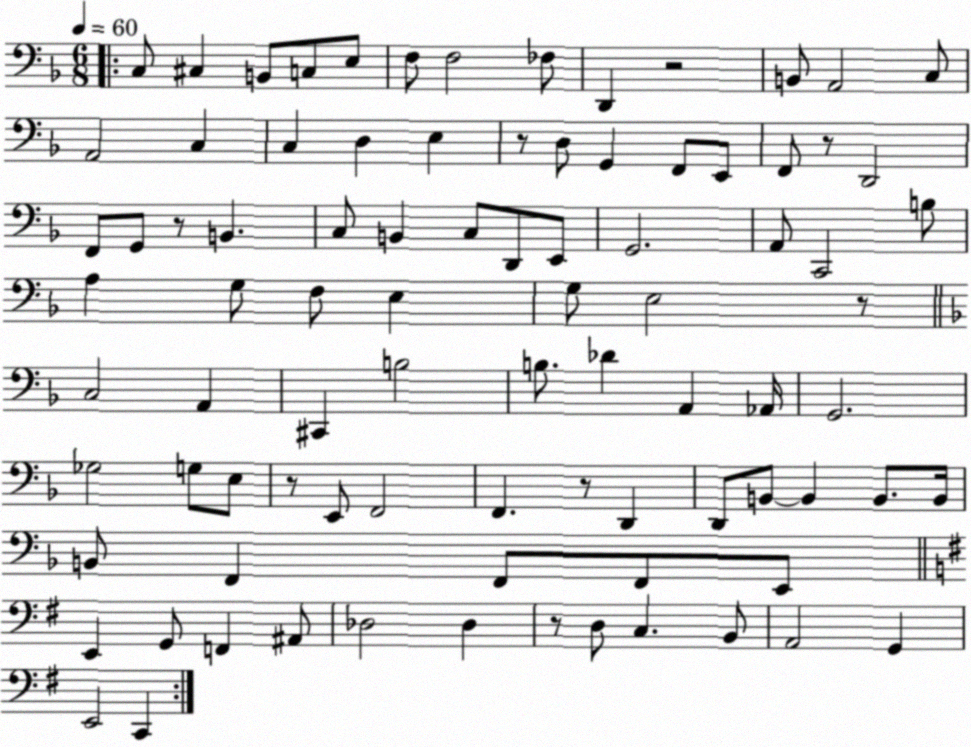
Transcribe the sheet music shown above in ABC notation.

X:1
T:
M:6/8
L:1/8
Q:1/4=60
K:F clef=bass
|: C, ^C,2 =B,, =C, E, | F, F,4 _F, | D,,2 z4 | =B,, A,,4 C, |
A,,4 C,2 | C,2 D,2 E,2 | z D, G,,2 F,, E,, | F,, z D,,4 |
F,, G,, z =B,,3 | C, =B,,2 C, D,, E,, | G,,6 | A,, C,,4 =B, |
A,2 G, F, E,2 | G, E,4 z ||
K:F clef=bass
C,4 A,,2 | ^C,,2 =B,4 | =B,3/2 _D2 A,,2 _A,,/2 | G,,6 |
_G,4 =G, E, | z E,, F,,4 | F,,3 z D,,2 | D,, =B,,- =B,,2 =B,,3/2 =B,,/2 |
=B,, F,,2 F,, F,, E,, ||
K:G clef=bass
E,,2 G,, =F,,2 ^A,, | _D,4 _D,2 | z D, C,3 B,, | A,,4 G,,2 |
E,,4 C,,2 :|